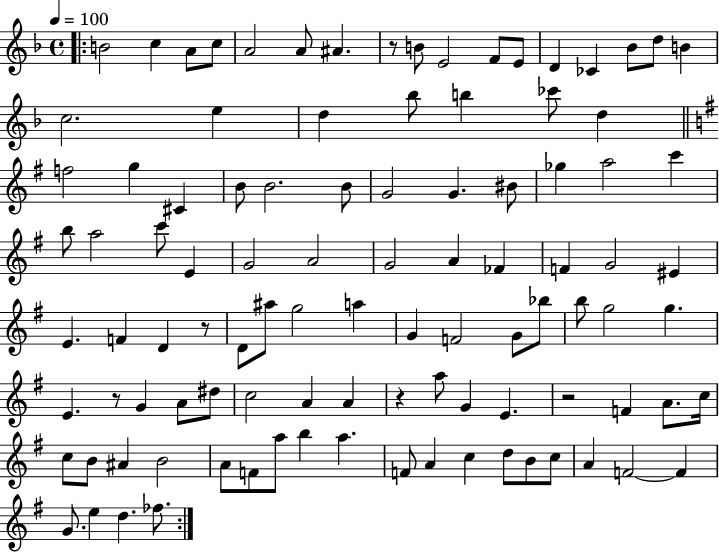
B4/h C5/q A4/e C5/e A4/h A4/e A#4/q. R/e B4/e E4/h F4/e E4/e D4/q Cb4/q Bb4/e D5/e B4/q C5/h. E5/q D5/q Bb5/e B5/q Cb6/e D5/q F5/h G5/q C#4/q B4/e B4/h. B4/e G4/h G4/q. B#4/e Gb5/q A5/h C6/q B5/e A5/h C6/e E4/q G4/h A4/h G4/h A4/q Fb4/q F4/q G4/h E#4/q E4/q. F4/q D4/q R/e D4/e A#5/e G5/h A5/q G4/q F4/h G4/e Bb5/e B5/e G5/h G5/q. E4/q. R/e G4/q A4/e D#5/e C5/h A4/q A4/q R/q A5/e G4/q E4/q. R/h F4/q A4/e. C5/s C5/e B4/e A#4/q B4/h A4/e F4/e A5/e B5/q A5/q. F4/e A4/q C5/q D5/e B4/e C5/e A4/q F4/h F4/q G4/e. E5/q D5/q. Fb5/e.